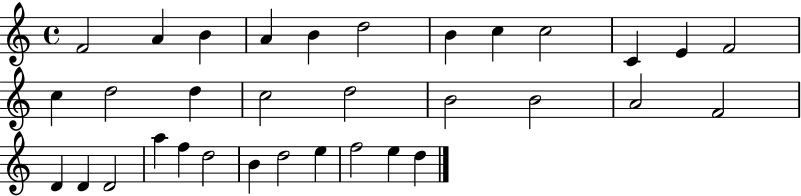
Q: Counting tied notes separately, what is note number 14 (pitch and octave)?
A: D5